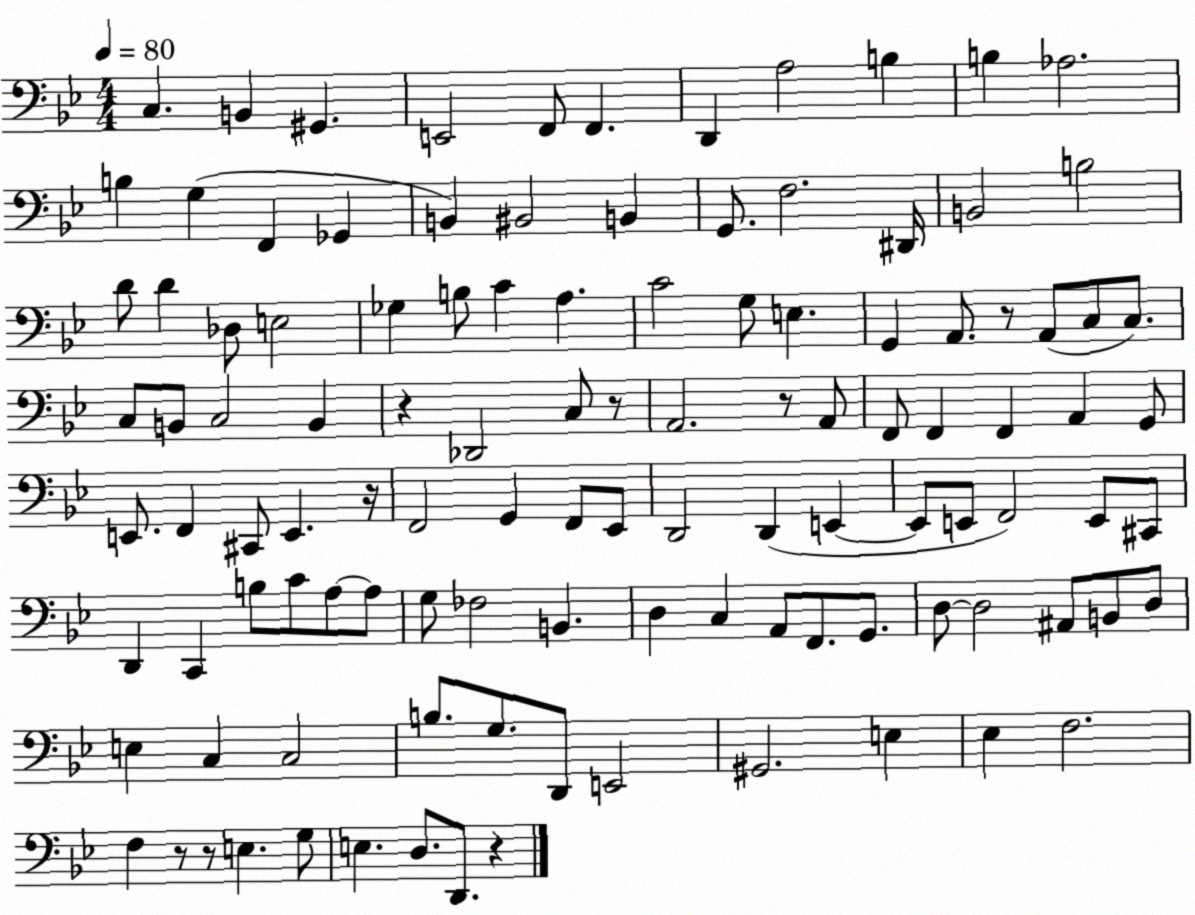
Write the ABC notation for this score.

X:1
T:
M:4/4
L:1/8
Q:1/4=80
K:Bb clef=bass
C,3 =B,,2 ^G,,3 | =E,,4 F,, F,,3 | D,,2 A,4 =B,2 | =B,2 _A,6 |
=B,2 (G,2 F,,2 _G,,2 | =B,,2) ^B,,4 =B,,2 | G,,3/2 F,6 ^D,,/2 | =B,,4 =B,4 |
D D2 _D, =E,4 | _G,2 =B, C2 A,3 | C4 G, =E,3 | G,,2 A,,3/2 z (A,, C, C,3/2) |
C, =B,, C,4 =B,,2 | z2 _D,,4 C, z | A,,6 z A,, | F,, F,,2 F,,2 A,,2 G,, |
=E,,3/2 F,,2 ^C,, =E,,3 z/2 | F,,4 G,,2 F,, E,, | D,,4 (D,,2 =E,,2- | =E,, =E,, F,,4) =E,, ^C,, |
D,,2 C,,2 =B, C A,- A, | G, _F,4 =B,,3 | D,2 C,2 A,, F,,3/2 G,,3/2 | D,- D,4 ^A,, =B,, D, |
=E,2 C,2 C,4 | =B,3/2 G,3/2 D,, =E,,4 | ^G,,6 =E,2 | E,2 F,6 |
F,2 z z =E,3 G, | =E,3 D,3/2 D,,3/2 z2 |]